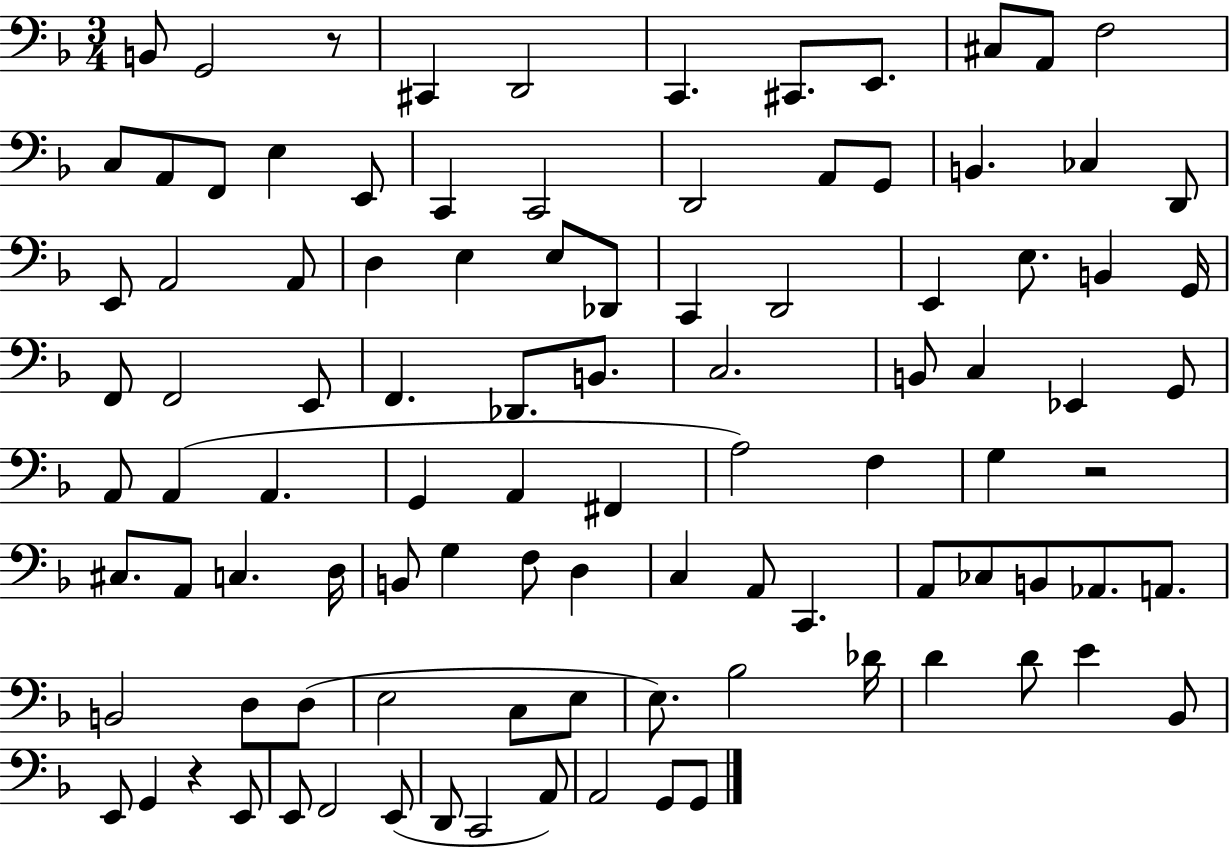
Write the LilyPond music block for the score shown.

{
  \clef bass
  \numericTimeSignature
  \time 3/4
  \key f \major
  b,8 g,2 r8 | cis,4 d,2 | c,4. cis,8. e,8. | cis8 a,8 f2 | \break c8 a,8 f,8 e4 e,8 | c,4 c,2 | d,2 a,8 g,8 | b,4. ces4 d,8 | \break e,8 a,2 a,8 | d4 e4 e8 des,8 | c,4 d,2 | e,4 e8. b,4 g,16 | \break f,8 f,2 e,8 | f,4. des,8. b,8. | c2. | b,8 c4 ees,4 g,8 | \break a,8 a,4( a,4. | g,4 a,4 fis,4 | a2) f4 | g4 r2 | \break cis8. a,8 c4. d16 | b,8 g4 f8 d4 | c4 a,8 c,4. | a,8 ces8 b,8 aes,8. a,8. | \break b,2 d8 d8( | e2 c8 e8 | e8.) bes2 des'16 | d'4 d'8 e'4 bes,8 | \break e,8 g,4 r4 e,8 | e,8 f,2 e,8( | d,8 c,2 a,8) | a,2 g,8 g,8 | \break \bar "|."
}